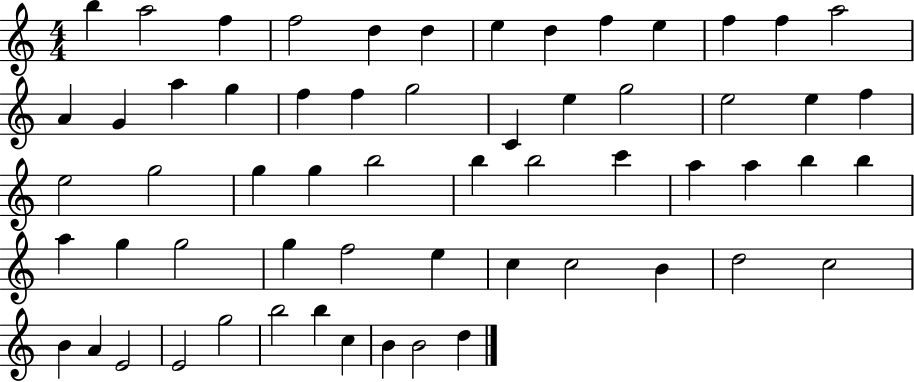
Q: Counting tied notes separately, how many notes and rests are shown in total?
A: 60